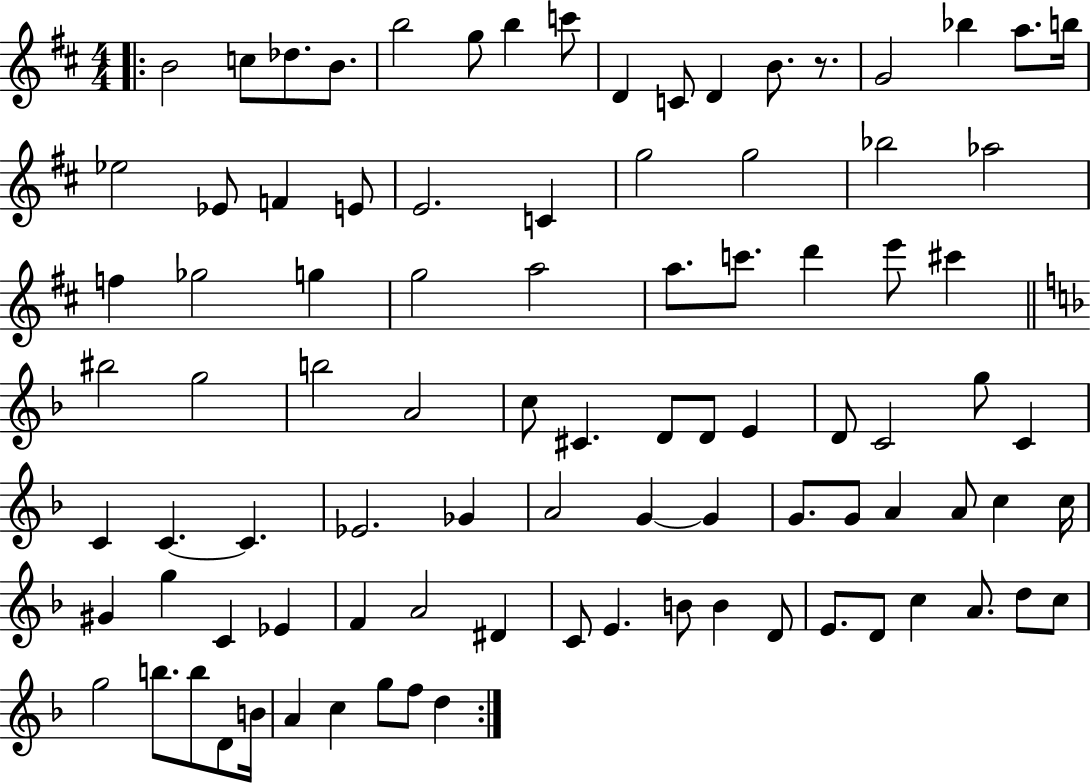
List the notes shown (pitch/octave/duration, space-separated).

B4/h C5/e Db5/e. B4/e. B5/h G5/e B5/q C6/e D4/q C4/e D4/q B4/e. R/e. G4/h Bb5/q A5/e. B5/s Eb5/h Eb4/e F4/q E4/e E4/h. C4/q G5/h G5/h Bb5/h Ab5/h F5/q Gb5/h G5/q G5/h A5/h A5/e. C6/e. D6/q E6/e C#6/q B#5/h G5/h B5/h A4/h C5/e C#4/q. D4/e D4/e E4/q D4/e C4/h G5/e C4/q C4/q C4/q. C4/q. Eb4/h. Gb4/q A4/h G4/q G4/q G4/e. G4/e A4/q A4/e C5/q C5/s G#4/q G5/q C4/q Eb4/q F4/q A4/h D#4/q C4/e E4/q. B4/e B4/q D4/e E4/e. D4/e C5/q A4/e. D5/e C5/e G5/h B5/e. B5/e D4/e B4/s A4/q C5/q G5/e F5/e D5/q